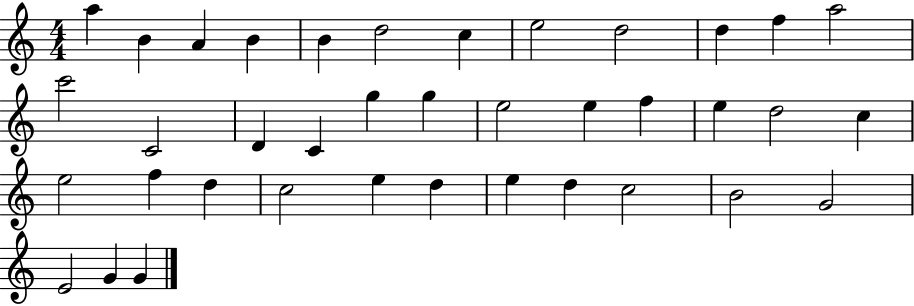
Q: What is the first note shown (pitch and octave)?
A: A5